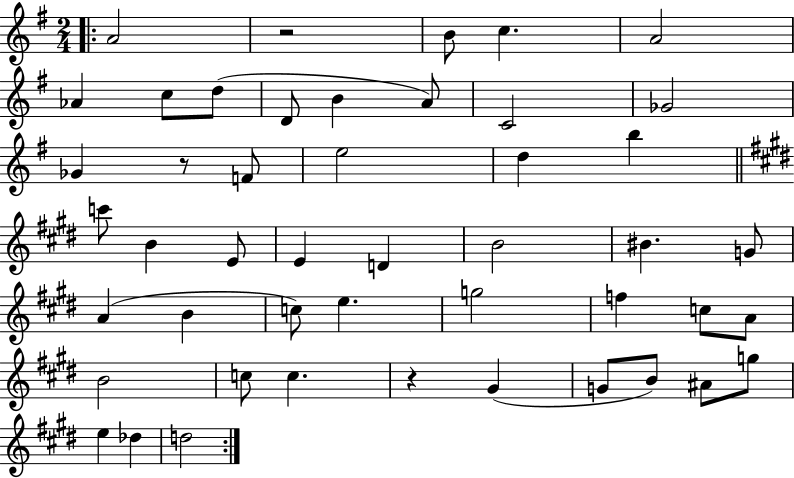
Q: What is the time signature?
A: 2/4